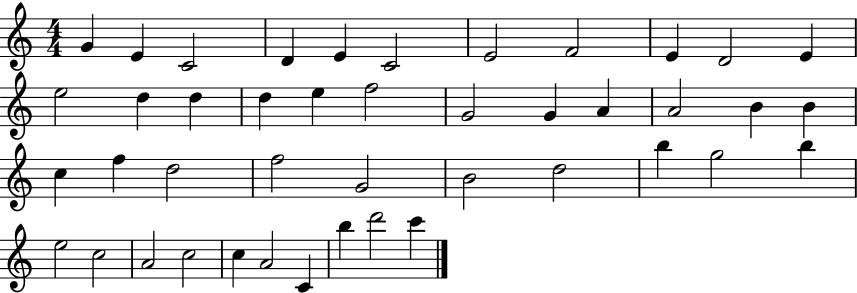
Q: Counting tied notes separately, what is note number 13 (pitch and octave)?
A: D5